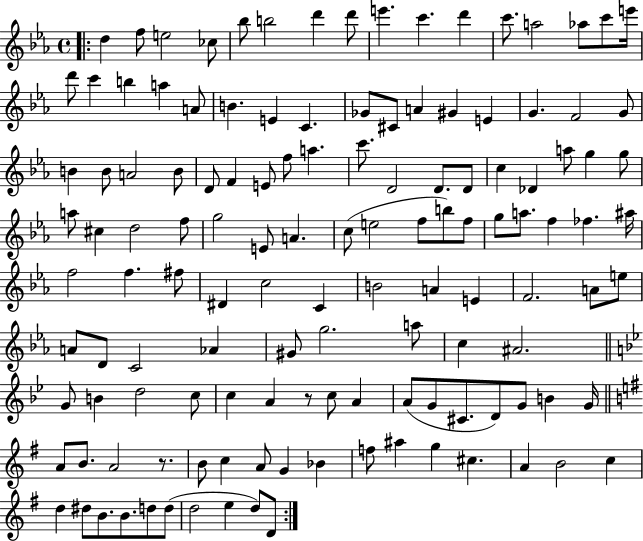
X:1
T:
M:C
L:1/8
K:Eb
|: d2 f =e4 _c | b =b4 d'2 d' | =e'3 c'3 d'2 | c'3/2 =a4 _a c' =e'/2 |
d' c'2 =b2 =a2 =A | =B3 =E2 C3 | _G ^C =A2 ^G2 =E2 | G3 F4 G |
=B2 =B =A4 =B | D F2 =E f =a3 | c'3/2 D4 D3/2 D | c2 _D2 =a g2 g |
=a ^c2 d4 f | g4 =E =A3 | (c =e4 f =b) f | g =a3/2 f2 _f3 ^a/2 |
f4 f3 ^f | ^D2 c4 C2 | =B4 =A2 =E2 | F6 =A =e |
=A D C4 _A2 | ^G =g6 =a | c2 ^A6 ||
K:Gm
G =B2 d4 c | c2 A2 z c A2 | (A G ^C3/2 D) G =B2 G/2 ||
K:Em
A B3/2 A4 z3/2 | B c2 A G2 _B2 | =f ^a2 g2 ^c3 | A2 B4 c2 |
d2 ^d B3/2 B3/2 =d (=d | d4 e2 d) D :|